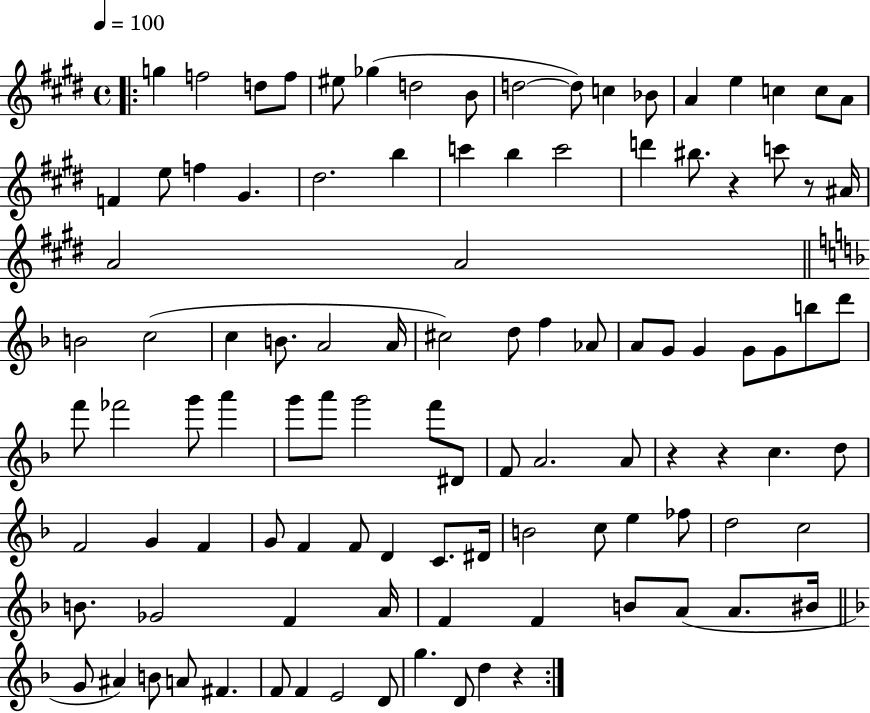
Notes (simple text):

G5/q F5/h D5/e F5/e E#5/e Gb5/q D5/h B4/e D5/h D5/e C5/q Bb4/e A4/q E5/q C5/q C5/e A4/e F4/q E5/e F5/q G#4/q. D#5/h. B5/q C6/q B5/q C6/h D6/q B#5/e. R/q C6/e R/e A#4/s A4/h A4/h B4/h C5/h C5/q B4/e. A4/h A4/s C#5/h D5/e F5/q Ab4/e A4/e G4/e G4/q G4/e G4/e B5/e D6/e F6/e Fb6/h G6/e A6/q G6/e A6/e G6/h F6/e D#4/e F4/e A4/h. A4/e R/q R/q C5/q. D5/e F4/h G4/q F4/q G4/e F4/q F4/e D4/q C4/e. D#4/s B4/h C5/e E5/q Fb5/e D5/h C5/h B4/e. Gb4/h F4/q A4/s F4/q F4/q B4/e A4/e A4/e. B#4/s G4/e A#4/q B4/e A4/e F#4/q. F4/e F4/q E4/h D4/e G5/q. D4/e D5/q R/q